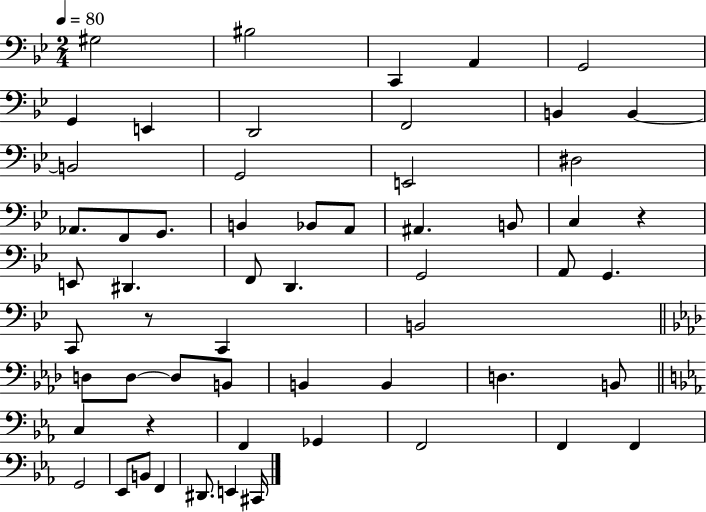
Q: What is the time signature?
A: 2/4